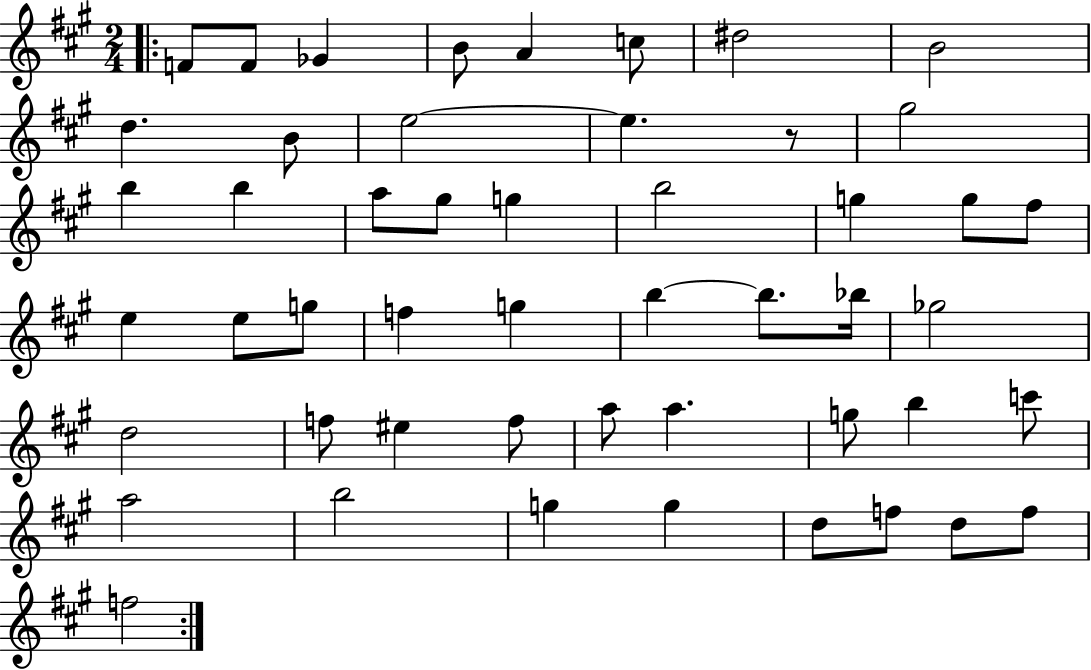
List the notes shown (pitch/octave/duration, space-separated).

F4/e F4/e Gb4/q B4/e A4/q C5/e D#5/h B4/h D5/q. B4/e E5/h E5/q. R/e G#5/h B5/q B5/q A5/e G#5/e G5/q B5/h G5/q G5/e F#5/e E5/q E5/e G5/e F5/q G5/q B5/q B5/e. Bb5/s Gb5/h D5/h F5/e E#5/q F5/e A5/e A5/q. G5/e B5/q C6/e A5/h B5/h G5/q G5/q D5/e F5/e D5/e F5/e F5/h